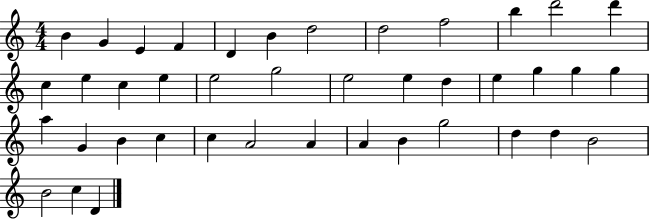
B4/q G4/q E4/q F4/q D4/q B4/q D5/h D5/h F5/h B5/q D6/h D6/q C5/q E5/q C5/q E5/q E5/h G5/h E5/h E5/q D5/q E5/q G5/q G5/q G5/q A5/q G4/q B4/q C5/q C5/q A4/h A4/q A4/q B4/q G5/h D5/q D5/q B4/h B4/h C5/q D4/q